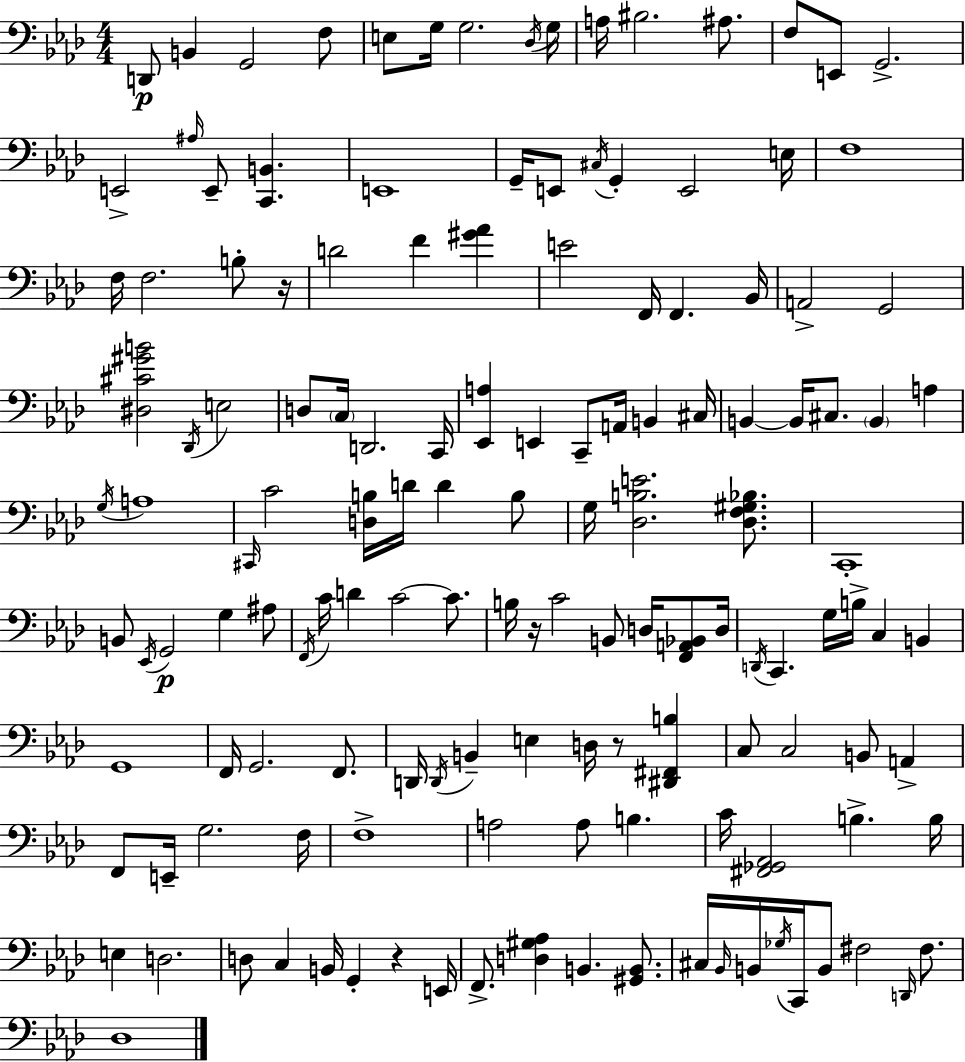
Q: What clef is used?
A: bass